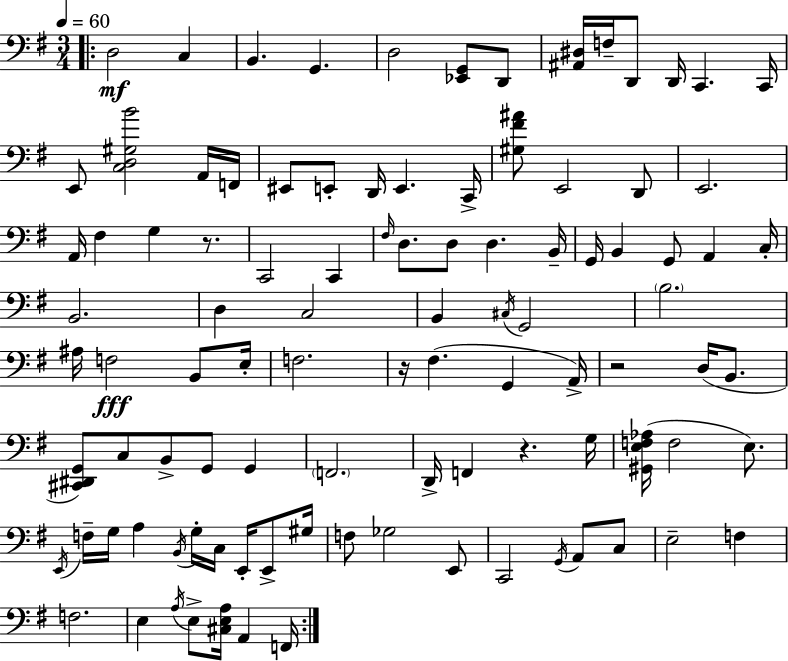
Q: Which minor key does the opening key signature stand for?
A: E minor